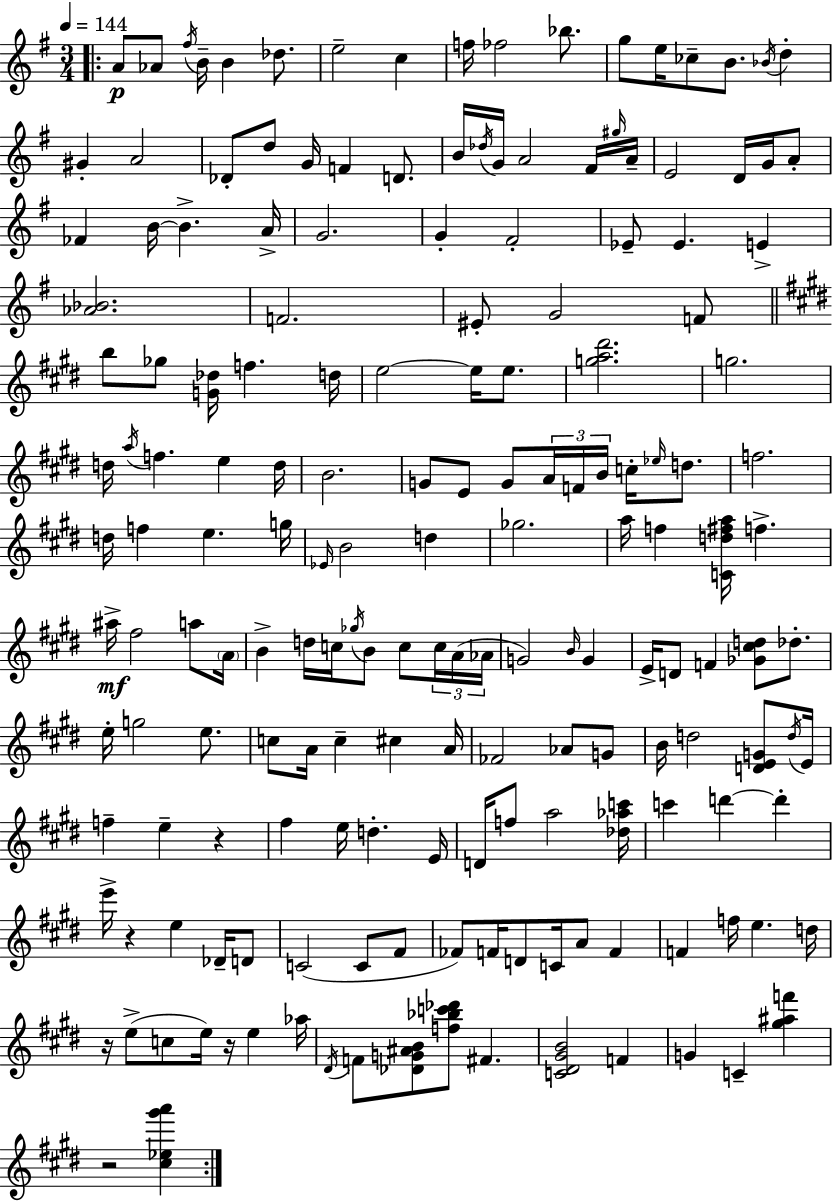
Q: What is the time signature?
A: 3/4